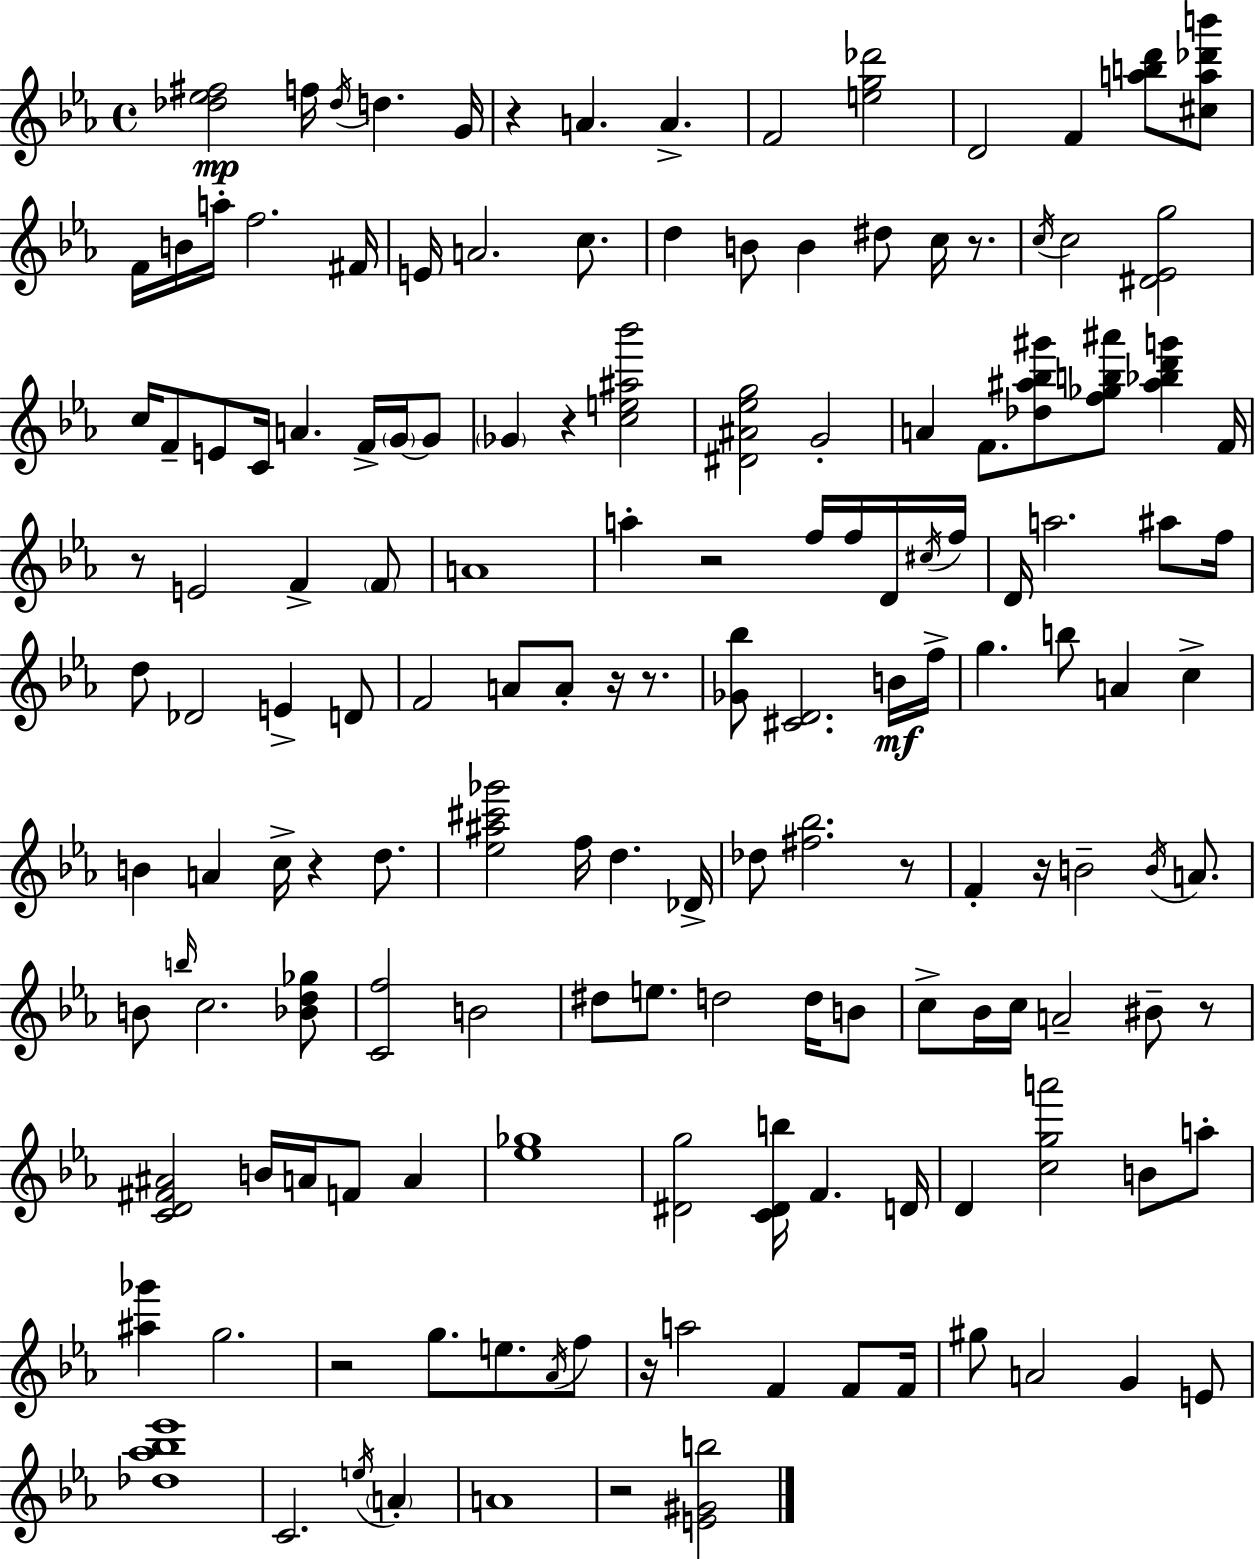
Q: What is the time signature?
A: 4/4